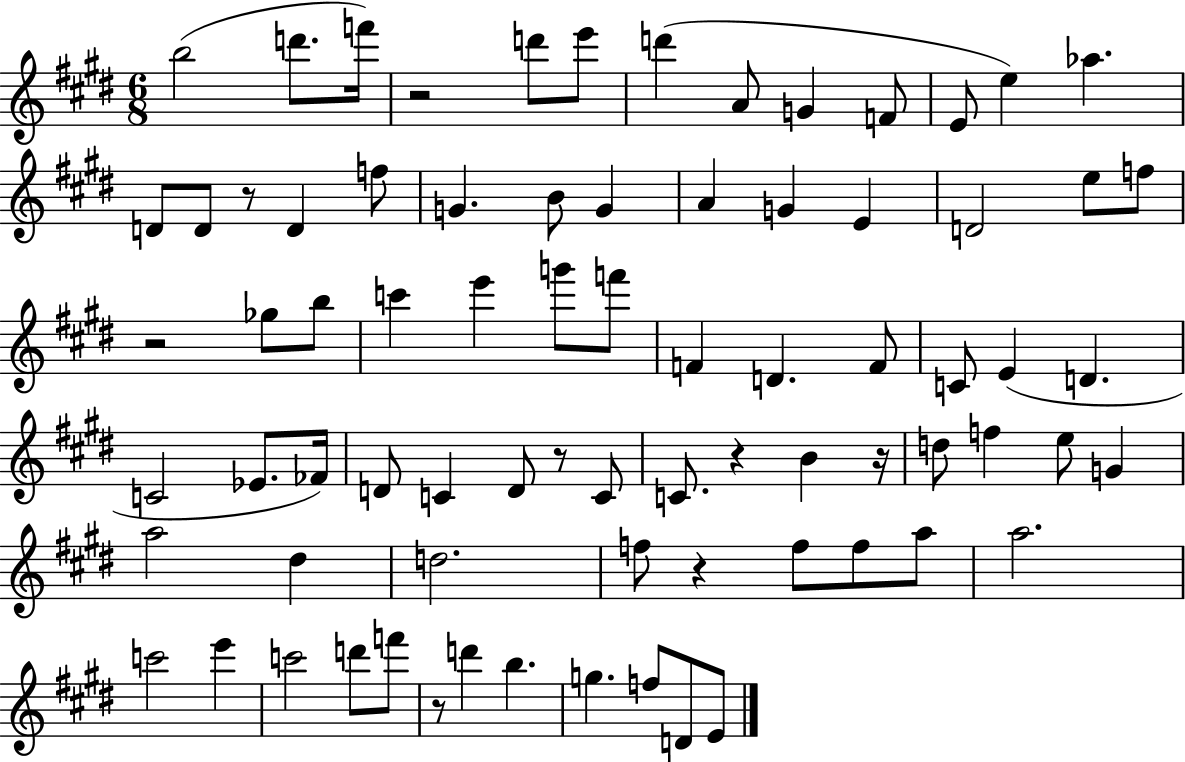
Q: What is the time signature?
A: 6/8